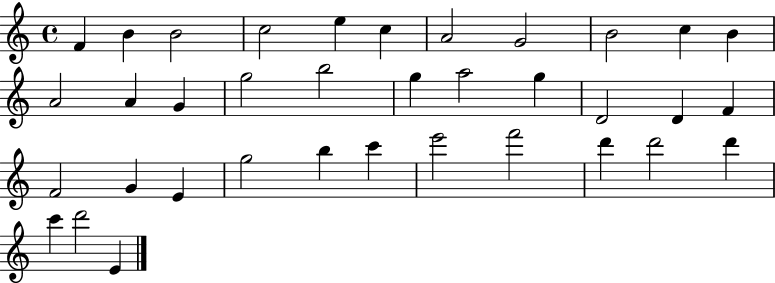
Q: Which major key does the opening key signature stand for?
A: C major